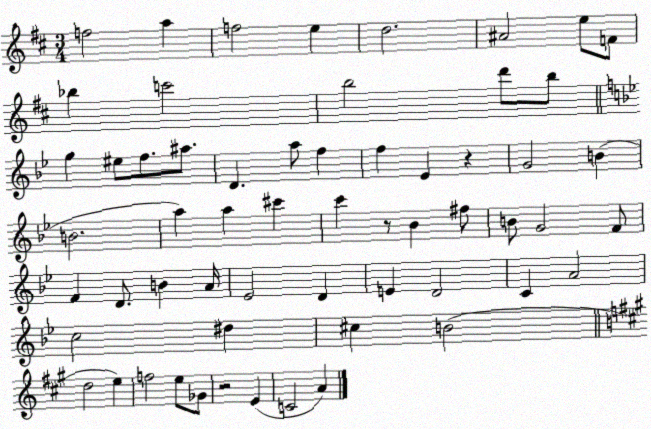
X:1
T:
M:3/4
L:1/8
K:D
=f4 a2 | =f4 e2 | d6 | ^A4 e =F |
_b2 =c'4 | b4 d' b ||
K:Bb
g2 ^e f3/2 ^a3/2 | D3 a f2 | f2 E2 z2 | G4 (=B2 |
=B6 | a2) a2 ^c'2 | c'2 z B2 ^f | =B G4 F |
F2 D3/2 =B2 A/2 | E4 D2 | =E2 D4 | C2 A4 |
c4 ^d2 | ^c2 (=B4 ||
K:A
d4 e2) | =f4 e _G | z4 (E2 | =C4 A2) |]